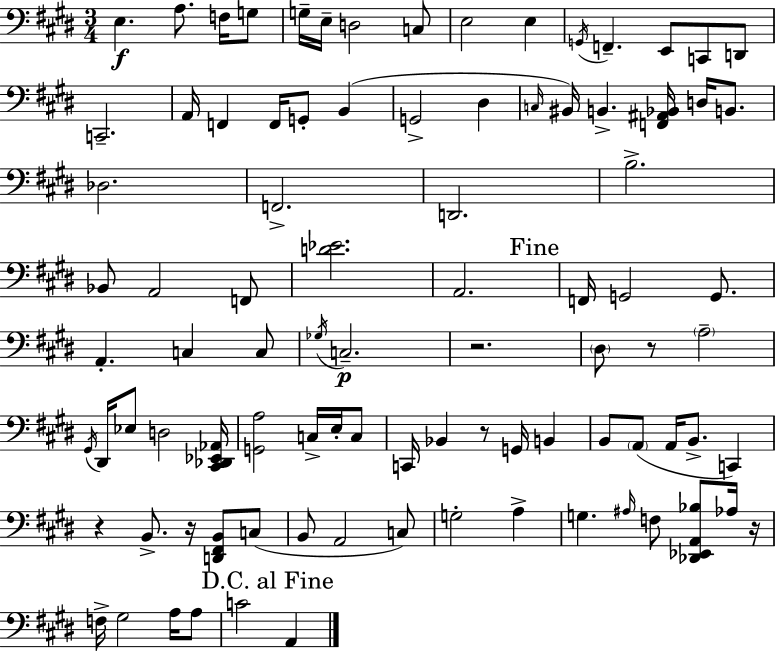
{
  \clef bass
  \numericTimeSignature
  \time 3/4
  \key e \major
  e4.\f a8. f16 g8 | g16-- e16-- d2 c8 | e2 e4 | \acciaccatura { g,16 } f,4.-- e,8 c,8 d,8 | \break c,2.-- | a,16 f,4 f,16 g,8-. b,4( | g,2-> dis4 | \grace { c16 }) bis,16 b,4.-> <f, ais, bes,>16 d16 b,8. | \break des2. | f,2.-> | d,2. | b2.-> | \break bes,8 a,2 f,8 | <d' ees'>2. | a,2. | \once \override Score.RehearsalMark.break-visibility = #begin-of-line-invisible \once \override Score.RehearsalMark.self-alignment-X = #RIGHT \mark "Fine" f,16 g,2 g,8. | \break a,4.-. c4 c8 | \acciaccatura { ges16 } c2.--\p | r2. | \parenthesize dis8 r8 \parenthesize a2-- | \break \acciaccatura { gis,16 } dis,16 ees8 d2 <cis, des, ees, aes,>16 | <g, a>2 c16-> e16-. c8 | c,16 bes,4 r8 g,16 b,4 | b,8 \parenthesize a,8( a,16 b,8.-> c,4) | \break r4 b,8.-> r16 <d, fis, b,>8 c8( | b,8 a,2 c8) | g2-. a4-> | g4. \grace { ais16 } f8 <des, ees, a, bes>8 aes16 r16 | \break f16-> gis2 a16 a8 | c'2 a,4 | \once \override Score.RehearsalMark.break-visibility = #begin-of-line-invisible \once \override Score.RehearsalMark.self-alignment-X = #RIGHT \mark "D.C. al Fine" \bar "|."
}